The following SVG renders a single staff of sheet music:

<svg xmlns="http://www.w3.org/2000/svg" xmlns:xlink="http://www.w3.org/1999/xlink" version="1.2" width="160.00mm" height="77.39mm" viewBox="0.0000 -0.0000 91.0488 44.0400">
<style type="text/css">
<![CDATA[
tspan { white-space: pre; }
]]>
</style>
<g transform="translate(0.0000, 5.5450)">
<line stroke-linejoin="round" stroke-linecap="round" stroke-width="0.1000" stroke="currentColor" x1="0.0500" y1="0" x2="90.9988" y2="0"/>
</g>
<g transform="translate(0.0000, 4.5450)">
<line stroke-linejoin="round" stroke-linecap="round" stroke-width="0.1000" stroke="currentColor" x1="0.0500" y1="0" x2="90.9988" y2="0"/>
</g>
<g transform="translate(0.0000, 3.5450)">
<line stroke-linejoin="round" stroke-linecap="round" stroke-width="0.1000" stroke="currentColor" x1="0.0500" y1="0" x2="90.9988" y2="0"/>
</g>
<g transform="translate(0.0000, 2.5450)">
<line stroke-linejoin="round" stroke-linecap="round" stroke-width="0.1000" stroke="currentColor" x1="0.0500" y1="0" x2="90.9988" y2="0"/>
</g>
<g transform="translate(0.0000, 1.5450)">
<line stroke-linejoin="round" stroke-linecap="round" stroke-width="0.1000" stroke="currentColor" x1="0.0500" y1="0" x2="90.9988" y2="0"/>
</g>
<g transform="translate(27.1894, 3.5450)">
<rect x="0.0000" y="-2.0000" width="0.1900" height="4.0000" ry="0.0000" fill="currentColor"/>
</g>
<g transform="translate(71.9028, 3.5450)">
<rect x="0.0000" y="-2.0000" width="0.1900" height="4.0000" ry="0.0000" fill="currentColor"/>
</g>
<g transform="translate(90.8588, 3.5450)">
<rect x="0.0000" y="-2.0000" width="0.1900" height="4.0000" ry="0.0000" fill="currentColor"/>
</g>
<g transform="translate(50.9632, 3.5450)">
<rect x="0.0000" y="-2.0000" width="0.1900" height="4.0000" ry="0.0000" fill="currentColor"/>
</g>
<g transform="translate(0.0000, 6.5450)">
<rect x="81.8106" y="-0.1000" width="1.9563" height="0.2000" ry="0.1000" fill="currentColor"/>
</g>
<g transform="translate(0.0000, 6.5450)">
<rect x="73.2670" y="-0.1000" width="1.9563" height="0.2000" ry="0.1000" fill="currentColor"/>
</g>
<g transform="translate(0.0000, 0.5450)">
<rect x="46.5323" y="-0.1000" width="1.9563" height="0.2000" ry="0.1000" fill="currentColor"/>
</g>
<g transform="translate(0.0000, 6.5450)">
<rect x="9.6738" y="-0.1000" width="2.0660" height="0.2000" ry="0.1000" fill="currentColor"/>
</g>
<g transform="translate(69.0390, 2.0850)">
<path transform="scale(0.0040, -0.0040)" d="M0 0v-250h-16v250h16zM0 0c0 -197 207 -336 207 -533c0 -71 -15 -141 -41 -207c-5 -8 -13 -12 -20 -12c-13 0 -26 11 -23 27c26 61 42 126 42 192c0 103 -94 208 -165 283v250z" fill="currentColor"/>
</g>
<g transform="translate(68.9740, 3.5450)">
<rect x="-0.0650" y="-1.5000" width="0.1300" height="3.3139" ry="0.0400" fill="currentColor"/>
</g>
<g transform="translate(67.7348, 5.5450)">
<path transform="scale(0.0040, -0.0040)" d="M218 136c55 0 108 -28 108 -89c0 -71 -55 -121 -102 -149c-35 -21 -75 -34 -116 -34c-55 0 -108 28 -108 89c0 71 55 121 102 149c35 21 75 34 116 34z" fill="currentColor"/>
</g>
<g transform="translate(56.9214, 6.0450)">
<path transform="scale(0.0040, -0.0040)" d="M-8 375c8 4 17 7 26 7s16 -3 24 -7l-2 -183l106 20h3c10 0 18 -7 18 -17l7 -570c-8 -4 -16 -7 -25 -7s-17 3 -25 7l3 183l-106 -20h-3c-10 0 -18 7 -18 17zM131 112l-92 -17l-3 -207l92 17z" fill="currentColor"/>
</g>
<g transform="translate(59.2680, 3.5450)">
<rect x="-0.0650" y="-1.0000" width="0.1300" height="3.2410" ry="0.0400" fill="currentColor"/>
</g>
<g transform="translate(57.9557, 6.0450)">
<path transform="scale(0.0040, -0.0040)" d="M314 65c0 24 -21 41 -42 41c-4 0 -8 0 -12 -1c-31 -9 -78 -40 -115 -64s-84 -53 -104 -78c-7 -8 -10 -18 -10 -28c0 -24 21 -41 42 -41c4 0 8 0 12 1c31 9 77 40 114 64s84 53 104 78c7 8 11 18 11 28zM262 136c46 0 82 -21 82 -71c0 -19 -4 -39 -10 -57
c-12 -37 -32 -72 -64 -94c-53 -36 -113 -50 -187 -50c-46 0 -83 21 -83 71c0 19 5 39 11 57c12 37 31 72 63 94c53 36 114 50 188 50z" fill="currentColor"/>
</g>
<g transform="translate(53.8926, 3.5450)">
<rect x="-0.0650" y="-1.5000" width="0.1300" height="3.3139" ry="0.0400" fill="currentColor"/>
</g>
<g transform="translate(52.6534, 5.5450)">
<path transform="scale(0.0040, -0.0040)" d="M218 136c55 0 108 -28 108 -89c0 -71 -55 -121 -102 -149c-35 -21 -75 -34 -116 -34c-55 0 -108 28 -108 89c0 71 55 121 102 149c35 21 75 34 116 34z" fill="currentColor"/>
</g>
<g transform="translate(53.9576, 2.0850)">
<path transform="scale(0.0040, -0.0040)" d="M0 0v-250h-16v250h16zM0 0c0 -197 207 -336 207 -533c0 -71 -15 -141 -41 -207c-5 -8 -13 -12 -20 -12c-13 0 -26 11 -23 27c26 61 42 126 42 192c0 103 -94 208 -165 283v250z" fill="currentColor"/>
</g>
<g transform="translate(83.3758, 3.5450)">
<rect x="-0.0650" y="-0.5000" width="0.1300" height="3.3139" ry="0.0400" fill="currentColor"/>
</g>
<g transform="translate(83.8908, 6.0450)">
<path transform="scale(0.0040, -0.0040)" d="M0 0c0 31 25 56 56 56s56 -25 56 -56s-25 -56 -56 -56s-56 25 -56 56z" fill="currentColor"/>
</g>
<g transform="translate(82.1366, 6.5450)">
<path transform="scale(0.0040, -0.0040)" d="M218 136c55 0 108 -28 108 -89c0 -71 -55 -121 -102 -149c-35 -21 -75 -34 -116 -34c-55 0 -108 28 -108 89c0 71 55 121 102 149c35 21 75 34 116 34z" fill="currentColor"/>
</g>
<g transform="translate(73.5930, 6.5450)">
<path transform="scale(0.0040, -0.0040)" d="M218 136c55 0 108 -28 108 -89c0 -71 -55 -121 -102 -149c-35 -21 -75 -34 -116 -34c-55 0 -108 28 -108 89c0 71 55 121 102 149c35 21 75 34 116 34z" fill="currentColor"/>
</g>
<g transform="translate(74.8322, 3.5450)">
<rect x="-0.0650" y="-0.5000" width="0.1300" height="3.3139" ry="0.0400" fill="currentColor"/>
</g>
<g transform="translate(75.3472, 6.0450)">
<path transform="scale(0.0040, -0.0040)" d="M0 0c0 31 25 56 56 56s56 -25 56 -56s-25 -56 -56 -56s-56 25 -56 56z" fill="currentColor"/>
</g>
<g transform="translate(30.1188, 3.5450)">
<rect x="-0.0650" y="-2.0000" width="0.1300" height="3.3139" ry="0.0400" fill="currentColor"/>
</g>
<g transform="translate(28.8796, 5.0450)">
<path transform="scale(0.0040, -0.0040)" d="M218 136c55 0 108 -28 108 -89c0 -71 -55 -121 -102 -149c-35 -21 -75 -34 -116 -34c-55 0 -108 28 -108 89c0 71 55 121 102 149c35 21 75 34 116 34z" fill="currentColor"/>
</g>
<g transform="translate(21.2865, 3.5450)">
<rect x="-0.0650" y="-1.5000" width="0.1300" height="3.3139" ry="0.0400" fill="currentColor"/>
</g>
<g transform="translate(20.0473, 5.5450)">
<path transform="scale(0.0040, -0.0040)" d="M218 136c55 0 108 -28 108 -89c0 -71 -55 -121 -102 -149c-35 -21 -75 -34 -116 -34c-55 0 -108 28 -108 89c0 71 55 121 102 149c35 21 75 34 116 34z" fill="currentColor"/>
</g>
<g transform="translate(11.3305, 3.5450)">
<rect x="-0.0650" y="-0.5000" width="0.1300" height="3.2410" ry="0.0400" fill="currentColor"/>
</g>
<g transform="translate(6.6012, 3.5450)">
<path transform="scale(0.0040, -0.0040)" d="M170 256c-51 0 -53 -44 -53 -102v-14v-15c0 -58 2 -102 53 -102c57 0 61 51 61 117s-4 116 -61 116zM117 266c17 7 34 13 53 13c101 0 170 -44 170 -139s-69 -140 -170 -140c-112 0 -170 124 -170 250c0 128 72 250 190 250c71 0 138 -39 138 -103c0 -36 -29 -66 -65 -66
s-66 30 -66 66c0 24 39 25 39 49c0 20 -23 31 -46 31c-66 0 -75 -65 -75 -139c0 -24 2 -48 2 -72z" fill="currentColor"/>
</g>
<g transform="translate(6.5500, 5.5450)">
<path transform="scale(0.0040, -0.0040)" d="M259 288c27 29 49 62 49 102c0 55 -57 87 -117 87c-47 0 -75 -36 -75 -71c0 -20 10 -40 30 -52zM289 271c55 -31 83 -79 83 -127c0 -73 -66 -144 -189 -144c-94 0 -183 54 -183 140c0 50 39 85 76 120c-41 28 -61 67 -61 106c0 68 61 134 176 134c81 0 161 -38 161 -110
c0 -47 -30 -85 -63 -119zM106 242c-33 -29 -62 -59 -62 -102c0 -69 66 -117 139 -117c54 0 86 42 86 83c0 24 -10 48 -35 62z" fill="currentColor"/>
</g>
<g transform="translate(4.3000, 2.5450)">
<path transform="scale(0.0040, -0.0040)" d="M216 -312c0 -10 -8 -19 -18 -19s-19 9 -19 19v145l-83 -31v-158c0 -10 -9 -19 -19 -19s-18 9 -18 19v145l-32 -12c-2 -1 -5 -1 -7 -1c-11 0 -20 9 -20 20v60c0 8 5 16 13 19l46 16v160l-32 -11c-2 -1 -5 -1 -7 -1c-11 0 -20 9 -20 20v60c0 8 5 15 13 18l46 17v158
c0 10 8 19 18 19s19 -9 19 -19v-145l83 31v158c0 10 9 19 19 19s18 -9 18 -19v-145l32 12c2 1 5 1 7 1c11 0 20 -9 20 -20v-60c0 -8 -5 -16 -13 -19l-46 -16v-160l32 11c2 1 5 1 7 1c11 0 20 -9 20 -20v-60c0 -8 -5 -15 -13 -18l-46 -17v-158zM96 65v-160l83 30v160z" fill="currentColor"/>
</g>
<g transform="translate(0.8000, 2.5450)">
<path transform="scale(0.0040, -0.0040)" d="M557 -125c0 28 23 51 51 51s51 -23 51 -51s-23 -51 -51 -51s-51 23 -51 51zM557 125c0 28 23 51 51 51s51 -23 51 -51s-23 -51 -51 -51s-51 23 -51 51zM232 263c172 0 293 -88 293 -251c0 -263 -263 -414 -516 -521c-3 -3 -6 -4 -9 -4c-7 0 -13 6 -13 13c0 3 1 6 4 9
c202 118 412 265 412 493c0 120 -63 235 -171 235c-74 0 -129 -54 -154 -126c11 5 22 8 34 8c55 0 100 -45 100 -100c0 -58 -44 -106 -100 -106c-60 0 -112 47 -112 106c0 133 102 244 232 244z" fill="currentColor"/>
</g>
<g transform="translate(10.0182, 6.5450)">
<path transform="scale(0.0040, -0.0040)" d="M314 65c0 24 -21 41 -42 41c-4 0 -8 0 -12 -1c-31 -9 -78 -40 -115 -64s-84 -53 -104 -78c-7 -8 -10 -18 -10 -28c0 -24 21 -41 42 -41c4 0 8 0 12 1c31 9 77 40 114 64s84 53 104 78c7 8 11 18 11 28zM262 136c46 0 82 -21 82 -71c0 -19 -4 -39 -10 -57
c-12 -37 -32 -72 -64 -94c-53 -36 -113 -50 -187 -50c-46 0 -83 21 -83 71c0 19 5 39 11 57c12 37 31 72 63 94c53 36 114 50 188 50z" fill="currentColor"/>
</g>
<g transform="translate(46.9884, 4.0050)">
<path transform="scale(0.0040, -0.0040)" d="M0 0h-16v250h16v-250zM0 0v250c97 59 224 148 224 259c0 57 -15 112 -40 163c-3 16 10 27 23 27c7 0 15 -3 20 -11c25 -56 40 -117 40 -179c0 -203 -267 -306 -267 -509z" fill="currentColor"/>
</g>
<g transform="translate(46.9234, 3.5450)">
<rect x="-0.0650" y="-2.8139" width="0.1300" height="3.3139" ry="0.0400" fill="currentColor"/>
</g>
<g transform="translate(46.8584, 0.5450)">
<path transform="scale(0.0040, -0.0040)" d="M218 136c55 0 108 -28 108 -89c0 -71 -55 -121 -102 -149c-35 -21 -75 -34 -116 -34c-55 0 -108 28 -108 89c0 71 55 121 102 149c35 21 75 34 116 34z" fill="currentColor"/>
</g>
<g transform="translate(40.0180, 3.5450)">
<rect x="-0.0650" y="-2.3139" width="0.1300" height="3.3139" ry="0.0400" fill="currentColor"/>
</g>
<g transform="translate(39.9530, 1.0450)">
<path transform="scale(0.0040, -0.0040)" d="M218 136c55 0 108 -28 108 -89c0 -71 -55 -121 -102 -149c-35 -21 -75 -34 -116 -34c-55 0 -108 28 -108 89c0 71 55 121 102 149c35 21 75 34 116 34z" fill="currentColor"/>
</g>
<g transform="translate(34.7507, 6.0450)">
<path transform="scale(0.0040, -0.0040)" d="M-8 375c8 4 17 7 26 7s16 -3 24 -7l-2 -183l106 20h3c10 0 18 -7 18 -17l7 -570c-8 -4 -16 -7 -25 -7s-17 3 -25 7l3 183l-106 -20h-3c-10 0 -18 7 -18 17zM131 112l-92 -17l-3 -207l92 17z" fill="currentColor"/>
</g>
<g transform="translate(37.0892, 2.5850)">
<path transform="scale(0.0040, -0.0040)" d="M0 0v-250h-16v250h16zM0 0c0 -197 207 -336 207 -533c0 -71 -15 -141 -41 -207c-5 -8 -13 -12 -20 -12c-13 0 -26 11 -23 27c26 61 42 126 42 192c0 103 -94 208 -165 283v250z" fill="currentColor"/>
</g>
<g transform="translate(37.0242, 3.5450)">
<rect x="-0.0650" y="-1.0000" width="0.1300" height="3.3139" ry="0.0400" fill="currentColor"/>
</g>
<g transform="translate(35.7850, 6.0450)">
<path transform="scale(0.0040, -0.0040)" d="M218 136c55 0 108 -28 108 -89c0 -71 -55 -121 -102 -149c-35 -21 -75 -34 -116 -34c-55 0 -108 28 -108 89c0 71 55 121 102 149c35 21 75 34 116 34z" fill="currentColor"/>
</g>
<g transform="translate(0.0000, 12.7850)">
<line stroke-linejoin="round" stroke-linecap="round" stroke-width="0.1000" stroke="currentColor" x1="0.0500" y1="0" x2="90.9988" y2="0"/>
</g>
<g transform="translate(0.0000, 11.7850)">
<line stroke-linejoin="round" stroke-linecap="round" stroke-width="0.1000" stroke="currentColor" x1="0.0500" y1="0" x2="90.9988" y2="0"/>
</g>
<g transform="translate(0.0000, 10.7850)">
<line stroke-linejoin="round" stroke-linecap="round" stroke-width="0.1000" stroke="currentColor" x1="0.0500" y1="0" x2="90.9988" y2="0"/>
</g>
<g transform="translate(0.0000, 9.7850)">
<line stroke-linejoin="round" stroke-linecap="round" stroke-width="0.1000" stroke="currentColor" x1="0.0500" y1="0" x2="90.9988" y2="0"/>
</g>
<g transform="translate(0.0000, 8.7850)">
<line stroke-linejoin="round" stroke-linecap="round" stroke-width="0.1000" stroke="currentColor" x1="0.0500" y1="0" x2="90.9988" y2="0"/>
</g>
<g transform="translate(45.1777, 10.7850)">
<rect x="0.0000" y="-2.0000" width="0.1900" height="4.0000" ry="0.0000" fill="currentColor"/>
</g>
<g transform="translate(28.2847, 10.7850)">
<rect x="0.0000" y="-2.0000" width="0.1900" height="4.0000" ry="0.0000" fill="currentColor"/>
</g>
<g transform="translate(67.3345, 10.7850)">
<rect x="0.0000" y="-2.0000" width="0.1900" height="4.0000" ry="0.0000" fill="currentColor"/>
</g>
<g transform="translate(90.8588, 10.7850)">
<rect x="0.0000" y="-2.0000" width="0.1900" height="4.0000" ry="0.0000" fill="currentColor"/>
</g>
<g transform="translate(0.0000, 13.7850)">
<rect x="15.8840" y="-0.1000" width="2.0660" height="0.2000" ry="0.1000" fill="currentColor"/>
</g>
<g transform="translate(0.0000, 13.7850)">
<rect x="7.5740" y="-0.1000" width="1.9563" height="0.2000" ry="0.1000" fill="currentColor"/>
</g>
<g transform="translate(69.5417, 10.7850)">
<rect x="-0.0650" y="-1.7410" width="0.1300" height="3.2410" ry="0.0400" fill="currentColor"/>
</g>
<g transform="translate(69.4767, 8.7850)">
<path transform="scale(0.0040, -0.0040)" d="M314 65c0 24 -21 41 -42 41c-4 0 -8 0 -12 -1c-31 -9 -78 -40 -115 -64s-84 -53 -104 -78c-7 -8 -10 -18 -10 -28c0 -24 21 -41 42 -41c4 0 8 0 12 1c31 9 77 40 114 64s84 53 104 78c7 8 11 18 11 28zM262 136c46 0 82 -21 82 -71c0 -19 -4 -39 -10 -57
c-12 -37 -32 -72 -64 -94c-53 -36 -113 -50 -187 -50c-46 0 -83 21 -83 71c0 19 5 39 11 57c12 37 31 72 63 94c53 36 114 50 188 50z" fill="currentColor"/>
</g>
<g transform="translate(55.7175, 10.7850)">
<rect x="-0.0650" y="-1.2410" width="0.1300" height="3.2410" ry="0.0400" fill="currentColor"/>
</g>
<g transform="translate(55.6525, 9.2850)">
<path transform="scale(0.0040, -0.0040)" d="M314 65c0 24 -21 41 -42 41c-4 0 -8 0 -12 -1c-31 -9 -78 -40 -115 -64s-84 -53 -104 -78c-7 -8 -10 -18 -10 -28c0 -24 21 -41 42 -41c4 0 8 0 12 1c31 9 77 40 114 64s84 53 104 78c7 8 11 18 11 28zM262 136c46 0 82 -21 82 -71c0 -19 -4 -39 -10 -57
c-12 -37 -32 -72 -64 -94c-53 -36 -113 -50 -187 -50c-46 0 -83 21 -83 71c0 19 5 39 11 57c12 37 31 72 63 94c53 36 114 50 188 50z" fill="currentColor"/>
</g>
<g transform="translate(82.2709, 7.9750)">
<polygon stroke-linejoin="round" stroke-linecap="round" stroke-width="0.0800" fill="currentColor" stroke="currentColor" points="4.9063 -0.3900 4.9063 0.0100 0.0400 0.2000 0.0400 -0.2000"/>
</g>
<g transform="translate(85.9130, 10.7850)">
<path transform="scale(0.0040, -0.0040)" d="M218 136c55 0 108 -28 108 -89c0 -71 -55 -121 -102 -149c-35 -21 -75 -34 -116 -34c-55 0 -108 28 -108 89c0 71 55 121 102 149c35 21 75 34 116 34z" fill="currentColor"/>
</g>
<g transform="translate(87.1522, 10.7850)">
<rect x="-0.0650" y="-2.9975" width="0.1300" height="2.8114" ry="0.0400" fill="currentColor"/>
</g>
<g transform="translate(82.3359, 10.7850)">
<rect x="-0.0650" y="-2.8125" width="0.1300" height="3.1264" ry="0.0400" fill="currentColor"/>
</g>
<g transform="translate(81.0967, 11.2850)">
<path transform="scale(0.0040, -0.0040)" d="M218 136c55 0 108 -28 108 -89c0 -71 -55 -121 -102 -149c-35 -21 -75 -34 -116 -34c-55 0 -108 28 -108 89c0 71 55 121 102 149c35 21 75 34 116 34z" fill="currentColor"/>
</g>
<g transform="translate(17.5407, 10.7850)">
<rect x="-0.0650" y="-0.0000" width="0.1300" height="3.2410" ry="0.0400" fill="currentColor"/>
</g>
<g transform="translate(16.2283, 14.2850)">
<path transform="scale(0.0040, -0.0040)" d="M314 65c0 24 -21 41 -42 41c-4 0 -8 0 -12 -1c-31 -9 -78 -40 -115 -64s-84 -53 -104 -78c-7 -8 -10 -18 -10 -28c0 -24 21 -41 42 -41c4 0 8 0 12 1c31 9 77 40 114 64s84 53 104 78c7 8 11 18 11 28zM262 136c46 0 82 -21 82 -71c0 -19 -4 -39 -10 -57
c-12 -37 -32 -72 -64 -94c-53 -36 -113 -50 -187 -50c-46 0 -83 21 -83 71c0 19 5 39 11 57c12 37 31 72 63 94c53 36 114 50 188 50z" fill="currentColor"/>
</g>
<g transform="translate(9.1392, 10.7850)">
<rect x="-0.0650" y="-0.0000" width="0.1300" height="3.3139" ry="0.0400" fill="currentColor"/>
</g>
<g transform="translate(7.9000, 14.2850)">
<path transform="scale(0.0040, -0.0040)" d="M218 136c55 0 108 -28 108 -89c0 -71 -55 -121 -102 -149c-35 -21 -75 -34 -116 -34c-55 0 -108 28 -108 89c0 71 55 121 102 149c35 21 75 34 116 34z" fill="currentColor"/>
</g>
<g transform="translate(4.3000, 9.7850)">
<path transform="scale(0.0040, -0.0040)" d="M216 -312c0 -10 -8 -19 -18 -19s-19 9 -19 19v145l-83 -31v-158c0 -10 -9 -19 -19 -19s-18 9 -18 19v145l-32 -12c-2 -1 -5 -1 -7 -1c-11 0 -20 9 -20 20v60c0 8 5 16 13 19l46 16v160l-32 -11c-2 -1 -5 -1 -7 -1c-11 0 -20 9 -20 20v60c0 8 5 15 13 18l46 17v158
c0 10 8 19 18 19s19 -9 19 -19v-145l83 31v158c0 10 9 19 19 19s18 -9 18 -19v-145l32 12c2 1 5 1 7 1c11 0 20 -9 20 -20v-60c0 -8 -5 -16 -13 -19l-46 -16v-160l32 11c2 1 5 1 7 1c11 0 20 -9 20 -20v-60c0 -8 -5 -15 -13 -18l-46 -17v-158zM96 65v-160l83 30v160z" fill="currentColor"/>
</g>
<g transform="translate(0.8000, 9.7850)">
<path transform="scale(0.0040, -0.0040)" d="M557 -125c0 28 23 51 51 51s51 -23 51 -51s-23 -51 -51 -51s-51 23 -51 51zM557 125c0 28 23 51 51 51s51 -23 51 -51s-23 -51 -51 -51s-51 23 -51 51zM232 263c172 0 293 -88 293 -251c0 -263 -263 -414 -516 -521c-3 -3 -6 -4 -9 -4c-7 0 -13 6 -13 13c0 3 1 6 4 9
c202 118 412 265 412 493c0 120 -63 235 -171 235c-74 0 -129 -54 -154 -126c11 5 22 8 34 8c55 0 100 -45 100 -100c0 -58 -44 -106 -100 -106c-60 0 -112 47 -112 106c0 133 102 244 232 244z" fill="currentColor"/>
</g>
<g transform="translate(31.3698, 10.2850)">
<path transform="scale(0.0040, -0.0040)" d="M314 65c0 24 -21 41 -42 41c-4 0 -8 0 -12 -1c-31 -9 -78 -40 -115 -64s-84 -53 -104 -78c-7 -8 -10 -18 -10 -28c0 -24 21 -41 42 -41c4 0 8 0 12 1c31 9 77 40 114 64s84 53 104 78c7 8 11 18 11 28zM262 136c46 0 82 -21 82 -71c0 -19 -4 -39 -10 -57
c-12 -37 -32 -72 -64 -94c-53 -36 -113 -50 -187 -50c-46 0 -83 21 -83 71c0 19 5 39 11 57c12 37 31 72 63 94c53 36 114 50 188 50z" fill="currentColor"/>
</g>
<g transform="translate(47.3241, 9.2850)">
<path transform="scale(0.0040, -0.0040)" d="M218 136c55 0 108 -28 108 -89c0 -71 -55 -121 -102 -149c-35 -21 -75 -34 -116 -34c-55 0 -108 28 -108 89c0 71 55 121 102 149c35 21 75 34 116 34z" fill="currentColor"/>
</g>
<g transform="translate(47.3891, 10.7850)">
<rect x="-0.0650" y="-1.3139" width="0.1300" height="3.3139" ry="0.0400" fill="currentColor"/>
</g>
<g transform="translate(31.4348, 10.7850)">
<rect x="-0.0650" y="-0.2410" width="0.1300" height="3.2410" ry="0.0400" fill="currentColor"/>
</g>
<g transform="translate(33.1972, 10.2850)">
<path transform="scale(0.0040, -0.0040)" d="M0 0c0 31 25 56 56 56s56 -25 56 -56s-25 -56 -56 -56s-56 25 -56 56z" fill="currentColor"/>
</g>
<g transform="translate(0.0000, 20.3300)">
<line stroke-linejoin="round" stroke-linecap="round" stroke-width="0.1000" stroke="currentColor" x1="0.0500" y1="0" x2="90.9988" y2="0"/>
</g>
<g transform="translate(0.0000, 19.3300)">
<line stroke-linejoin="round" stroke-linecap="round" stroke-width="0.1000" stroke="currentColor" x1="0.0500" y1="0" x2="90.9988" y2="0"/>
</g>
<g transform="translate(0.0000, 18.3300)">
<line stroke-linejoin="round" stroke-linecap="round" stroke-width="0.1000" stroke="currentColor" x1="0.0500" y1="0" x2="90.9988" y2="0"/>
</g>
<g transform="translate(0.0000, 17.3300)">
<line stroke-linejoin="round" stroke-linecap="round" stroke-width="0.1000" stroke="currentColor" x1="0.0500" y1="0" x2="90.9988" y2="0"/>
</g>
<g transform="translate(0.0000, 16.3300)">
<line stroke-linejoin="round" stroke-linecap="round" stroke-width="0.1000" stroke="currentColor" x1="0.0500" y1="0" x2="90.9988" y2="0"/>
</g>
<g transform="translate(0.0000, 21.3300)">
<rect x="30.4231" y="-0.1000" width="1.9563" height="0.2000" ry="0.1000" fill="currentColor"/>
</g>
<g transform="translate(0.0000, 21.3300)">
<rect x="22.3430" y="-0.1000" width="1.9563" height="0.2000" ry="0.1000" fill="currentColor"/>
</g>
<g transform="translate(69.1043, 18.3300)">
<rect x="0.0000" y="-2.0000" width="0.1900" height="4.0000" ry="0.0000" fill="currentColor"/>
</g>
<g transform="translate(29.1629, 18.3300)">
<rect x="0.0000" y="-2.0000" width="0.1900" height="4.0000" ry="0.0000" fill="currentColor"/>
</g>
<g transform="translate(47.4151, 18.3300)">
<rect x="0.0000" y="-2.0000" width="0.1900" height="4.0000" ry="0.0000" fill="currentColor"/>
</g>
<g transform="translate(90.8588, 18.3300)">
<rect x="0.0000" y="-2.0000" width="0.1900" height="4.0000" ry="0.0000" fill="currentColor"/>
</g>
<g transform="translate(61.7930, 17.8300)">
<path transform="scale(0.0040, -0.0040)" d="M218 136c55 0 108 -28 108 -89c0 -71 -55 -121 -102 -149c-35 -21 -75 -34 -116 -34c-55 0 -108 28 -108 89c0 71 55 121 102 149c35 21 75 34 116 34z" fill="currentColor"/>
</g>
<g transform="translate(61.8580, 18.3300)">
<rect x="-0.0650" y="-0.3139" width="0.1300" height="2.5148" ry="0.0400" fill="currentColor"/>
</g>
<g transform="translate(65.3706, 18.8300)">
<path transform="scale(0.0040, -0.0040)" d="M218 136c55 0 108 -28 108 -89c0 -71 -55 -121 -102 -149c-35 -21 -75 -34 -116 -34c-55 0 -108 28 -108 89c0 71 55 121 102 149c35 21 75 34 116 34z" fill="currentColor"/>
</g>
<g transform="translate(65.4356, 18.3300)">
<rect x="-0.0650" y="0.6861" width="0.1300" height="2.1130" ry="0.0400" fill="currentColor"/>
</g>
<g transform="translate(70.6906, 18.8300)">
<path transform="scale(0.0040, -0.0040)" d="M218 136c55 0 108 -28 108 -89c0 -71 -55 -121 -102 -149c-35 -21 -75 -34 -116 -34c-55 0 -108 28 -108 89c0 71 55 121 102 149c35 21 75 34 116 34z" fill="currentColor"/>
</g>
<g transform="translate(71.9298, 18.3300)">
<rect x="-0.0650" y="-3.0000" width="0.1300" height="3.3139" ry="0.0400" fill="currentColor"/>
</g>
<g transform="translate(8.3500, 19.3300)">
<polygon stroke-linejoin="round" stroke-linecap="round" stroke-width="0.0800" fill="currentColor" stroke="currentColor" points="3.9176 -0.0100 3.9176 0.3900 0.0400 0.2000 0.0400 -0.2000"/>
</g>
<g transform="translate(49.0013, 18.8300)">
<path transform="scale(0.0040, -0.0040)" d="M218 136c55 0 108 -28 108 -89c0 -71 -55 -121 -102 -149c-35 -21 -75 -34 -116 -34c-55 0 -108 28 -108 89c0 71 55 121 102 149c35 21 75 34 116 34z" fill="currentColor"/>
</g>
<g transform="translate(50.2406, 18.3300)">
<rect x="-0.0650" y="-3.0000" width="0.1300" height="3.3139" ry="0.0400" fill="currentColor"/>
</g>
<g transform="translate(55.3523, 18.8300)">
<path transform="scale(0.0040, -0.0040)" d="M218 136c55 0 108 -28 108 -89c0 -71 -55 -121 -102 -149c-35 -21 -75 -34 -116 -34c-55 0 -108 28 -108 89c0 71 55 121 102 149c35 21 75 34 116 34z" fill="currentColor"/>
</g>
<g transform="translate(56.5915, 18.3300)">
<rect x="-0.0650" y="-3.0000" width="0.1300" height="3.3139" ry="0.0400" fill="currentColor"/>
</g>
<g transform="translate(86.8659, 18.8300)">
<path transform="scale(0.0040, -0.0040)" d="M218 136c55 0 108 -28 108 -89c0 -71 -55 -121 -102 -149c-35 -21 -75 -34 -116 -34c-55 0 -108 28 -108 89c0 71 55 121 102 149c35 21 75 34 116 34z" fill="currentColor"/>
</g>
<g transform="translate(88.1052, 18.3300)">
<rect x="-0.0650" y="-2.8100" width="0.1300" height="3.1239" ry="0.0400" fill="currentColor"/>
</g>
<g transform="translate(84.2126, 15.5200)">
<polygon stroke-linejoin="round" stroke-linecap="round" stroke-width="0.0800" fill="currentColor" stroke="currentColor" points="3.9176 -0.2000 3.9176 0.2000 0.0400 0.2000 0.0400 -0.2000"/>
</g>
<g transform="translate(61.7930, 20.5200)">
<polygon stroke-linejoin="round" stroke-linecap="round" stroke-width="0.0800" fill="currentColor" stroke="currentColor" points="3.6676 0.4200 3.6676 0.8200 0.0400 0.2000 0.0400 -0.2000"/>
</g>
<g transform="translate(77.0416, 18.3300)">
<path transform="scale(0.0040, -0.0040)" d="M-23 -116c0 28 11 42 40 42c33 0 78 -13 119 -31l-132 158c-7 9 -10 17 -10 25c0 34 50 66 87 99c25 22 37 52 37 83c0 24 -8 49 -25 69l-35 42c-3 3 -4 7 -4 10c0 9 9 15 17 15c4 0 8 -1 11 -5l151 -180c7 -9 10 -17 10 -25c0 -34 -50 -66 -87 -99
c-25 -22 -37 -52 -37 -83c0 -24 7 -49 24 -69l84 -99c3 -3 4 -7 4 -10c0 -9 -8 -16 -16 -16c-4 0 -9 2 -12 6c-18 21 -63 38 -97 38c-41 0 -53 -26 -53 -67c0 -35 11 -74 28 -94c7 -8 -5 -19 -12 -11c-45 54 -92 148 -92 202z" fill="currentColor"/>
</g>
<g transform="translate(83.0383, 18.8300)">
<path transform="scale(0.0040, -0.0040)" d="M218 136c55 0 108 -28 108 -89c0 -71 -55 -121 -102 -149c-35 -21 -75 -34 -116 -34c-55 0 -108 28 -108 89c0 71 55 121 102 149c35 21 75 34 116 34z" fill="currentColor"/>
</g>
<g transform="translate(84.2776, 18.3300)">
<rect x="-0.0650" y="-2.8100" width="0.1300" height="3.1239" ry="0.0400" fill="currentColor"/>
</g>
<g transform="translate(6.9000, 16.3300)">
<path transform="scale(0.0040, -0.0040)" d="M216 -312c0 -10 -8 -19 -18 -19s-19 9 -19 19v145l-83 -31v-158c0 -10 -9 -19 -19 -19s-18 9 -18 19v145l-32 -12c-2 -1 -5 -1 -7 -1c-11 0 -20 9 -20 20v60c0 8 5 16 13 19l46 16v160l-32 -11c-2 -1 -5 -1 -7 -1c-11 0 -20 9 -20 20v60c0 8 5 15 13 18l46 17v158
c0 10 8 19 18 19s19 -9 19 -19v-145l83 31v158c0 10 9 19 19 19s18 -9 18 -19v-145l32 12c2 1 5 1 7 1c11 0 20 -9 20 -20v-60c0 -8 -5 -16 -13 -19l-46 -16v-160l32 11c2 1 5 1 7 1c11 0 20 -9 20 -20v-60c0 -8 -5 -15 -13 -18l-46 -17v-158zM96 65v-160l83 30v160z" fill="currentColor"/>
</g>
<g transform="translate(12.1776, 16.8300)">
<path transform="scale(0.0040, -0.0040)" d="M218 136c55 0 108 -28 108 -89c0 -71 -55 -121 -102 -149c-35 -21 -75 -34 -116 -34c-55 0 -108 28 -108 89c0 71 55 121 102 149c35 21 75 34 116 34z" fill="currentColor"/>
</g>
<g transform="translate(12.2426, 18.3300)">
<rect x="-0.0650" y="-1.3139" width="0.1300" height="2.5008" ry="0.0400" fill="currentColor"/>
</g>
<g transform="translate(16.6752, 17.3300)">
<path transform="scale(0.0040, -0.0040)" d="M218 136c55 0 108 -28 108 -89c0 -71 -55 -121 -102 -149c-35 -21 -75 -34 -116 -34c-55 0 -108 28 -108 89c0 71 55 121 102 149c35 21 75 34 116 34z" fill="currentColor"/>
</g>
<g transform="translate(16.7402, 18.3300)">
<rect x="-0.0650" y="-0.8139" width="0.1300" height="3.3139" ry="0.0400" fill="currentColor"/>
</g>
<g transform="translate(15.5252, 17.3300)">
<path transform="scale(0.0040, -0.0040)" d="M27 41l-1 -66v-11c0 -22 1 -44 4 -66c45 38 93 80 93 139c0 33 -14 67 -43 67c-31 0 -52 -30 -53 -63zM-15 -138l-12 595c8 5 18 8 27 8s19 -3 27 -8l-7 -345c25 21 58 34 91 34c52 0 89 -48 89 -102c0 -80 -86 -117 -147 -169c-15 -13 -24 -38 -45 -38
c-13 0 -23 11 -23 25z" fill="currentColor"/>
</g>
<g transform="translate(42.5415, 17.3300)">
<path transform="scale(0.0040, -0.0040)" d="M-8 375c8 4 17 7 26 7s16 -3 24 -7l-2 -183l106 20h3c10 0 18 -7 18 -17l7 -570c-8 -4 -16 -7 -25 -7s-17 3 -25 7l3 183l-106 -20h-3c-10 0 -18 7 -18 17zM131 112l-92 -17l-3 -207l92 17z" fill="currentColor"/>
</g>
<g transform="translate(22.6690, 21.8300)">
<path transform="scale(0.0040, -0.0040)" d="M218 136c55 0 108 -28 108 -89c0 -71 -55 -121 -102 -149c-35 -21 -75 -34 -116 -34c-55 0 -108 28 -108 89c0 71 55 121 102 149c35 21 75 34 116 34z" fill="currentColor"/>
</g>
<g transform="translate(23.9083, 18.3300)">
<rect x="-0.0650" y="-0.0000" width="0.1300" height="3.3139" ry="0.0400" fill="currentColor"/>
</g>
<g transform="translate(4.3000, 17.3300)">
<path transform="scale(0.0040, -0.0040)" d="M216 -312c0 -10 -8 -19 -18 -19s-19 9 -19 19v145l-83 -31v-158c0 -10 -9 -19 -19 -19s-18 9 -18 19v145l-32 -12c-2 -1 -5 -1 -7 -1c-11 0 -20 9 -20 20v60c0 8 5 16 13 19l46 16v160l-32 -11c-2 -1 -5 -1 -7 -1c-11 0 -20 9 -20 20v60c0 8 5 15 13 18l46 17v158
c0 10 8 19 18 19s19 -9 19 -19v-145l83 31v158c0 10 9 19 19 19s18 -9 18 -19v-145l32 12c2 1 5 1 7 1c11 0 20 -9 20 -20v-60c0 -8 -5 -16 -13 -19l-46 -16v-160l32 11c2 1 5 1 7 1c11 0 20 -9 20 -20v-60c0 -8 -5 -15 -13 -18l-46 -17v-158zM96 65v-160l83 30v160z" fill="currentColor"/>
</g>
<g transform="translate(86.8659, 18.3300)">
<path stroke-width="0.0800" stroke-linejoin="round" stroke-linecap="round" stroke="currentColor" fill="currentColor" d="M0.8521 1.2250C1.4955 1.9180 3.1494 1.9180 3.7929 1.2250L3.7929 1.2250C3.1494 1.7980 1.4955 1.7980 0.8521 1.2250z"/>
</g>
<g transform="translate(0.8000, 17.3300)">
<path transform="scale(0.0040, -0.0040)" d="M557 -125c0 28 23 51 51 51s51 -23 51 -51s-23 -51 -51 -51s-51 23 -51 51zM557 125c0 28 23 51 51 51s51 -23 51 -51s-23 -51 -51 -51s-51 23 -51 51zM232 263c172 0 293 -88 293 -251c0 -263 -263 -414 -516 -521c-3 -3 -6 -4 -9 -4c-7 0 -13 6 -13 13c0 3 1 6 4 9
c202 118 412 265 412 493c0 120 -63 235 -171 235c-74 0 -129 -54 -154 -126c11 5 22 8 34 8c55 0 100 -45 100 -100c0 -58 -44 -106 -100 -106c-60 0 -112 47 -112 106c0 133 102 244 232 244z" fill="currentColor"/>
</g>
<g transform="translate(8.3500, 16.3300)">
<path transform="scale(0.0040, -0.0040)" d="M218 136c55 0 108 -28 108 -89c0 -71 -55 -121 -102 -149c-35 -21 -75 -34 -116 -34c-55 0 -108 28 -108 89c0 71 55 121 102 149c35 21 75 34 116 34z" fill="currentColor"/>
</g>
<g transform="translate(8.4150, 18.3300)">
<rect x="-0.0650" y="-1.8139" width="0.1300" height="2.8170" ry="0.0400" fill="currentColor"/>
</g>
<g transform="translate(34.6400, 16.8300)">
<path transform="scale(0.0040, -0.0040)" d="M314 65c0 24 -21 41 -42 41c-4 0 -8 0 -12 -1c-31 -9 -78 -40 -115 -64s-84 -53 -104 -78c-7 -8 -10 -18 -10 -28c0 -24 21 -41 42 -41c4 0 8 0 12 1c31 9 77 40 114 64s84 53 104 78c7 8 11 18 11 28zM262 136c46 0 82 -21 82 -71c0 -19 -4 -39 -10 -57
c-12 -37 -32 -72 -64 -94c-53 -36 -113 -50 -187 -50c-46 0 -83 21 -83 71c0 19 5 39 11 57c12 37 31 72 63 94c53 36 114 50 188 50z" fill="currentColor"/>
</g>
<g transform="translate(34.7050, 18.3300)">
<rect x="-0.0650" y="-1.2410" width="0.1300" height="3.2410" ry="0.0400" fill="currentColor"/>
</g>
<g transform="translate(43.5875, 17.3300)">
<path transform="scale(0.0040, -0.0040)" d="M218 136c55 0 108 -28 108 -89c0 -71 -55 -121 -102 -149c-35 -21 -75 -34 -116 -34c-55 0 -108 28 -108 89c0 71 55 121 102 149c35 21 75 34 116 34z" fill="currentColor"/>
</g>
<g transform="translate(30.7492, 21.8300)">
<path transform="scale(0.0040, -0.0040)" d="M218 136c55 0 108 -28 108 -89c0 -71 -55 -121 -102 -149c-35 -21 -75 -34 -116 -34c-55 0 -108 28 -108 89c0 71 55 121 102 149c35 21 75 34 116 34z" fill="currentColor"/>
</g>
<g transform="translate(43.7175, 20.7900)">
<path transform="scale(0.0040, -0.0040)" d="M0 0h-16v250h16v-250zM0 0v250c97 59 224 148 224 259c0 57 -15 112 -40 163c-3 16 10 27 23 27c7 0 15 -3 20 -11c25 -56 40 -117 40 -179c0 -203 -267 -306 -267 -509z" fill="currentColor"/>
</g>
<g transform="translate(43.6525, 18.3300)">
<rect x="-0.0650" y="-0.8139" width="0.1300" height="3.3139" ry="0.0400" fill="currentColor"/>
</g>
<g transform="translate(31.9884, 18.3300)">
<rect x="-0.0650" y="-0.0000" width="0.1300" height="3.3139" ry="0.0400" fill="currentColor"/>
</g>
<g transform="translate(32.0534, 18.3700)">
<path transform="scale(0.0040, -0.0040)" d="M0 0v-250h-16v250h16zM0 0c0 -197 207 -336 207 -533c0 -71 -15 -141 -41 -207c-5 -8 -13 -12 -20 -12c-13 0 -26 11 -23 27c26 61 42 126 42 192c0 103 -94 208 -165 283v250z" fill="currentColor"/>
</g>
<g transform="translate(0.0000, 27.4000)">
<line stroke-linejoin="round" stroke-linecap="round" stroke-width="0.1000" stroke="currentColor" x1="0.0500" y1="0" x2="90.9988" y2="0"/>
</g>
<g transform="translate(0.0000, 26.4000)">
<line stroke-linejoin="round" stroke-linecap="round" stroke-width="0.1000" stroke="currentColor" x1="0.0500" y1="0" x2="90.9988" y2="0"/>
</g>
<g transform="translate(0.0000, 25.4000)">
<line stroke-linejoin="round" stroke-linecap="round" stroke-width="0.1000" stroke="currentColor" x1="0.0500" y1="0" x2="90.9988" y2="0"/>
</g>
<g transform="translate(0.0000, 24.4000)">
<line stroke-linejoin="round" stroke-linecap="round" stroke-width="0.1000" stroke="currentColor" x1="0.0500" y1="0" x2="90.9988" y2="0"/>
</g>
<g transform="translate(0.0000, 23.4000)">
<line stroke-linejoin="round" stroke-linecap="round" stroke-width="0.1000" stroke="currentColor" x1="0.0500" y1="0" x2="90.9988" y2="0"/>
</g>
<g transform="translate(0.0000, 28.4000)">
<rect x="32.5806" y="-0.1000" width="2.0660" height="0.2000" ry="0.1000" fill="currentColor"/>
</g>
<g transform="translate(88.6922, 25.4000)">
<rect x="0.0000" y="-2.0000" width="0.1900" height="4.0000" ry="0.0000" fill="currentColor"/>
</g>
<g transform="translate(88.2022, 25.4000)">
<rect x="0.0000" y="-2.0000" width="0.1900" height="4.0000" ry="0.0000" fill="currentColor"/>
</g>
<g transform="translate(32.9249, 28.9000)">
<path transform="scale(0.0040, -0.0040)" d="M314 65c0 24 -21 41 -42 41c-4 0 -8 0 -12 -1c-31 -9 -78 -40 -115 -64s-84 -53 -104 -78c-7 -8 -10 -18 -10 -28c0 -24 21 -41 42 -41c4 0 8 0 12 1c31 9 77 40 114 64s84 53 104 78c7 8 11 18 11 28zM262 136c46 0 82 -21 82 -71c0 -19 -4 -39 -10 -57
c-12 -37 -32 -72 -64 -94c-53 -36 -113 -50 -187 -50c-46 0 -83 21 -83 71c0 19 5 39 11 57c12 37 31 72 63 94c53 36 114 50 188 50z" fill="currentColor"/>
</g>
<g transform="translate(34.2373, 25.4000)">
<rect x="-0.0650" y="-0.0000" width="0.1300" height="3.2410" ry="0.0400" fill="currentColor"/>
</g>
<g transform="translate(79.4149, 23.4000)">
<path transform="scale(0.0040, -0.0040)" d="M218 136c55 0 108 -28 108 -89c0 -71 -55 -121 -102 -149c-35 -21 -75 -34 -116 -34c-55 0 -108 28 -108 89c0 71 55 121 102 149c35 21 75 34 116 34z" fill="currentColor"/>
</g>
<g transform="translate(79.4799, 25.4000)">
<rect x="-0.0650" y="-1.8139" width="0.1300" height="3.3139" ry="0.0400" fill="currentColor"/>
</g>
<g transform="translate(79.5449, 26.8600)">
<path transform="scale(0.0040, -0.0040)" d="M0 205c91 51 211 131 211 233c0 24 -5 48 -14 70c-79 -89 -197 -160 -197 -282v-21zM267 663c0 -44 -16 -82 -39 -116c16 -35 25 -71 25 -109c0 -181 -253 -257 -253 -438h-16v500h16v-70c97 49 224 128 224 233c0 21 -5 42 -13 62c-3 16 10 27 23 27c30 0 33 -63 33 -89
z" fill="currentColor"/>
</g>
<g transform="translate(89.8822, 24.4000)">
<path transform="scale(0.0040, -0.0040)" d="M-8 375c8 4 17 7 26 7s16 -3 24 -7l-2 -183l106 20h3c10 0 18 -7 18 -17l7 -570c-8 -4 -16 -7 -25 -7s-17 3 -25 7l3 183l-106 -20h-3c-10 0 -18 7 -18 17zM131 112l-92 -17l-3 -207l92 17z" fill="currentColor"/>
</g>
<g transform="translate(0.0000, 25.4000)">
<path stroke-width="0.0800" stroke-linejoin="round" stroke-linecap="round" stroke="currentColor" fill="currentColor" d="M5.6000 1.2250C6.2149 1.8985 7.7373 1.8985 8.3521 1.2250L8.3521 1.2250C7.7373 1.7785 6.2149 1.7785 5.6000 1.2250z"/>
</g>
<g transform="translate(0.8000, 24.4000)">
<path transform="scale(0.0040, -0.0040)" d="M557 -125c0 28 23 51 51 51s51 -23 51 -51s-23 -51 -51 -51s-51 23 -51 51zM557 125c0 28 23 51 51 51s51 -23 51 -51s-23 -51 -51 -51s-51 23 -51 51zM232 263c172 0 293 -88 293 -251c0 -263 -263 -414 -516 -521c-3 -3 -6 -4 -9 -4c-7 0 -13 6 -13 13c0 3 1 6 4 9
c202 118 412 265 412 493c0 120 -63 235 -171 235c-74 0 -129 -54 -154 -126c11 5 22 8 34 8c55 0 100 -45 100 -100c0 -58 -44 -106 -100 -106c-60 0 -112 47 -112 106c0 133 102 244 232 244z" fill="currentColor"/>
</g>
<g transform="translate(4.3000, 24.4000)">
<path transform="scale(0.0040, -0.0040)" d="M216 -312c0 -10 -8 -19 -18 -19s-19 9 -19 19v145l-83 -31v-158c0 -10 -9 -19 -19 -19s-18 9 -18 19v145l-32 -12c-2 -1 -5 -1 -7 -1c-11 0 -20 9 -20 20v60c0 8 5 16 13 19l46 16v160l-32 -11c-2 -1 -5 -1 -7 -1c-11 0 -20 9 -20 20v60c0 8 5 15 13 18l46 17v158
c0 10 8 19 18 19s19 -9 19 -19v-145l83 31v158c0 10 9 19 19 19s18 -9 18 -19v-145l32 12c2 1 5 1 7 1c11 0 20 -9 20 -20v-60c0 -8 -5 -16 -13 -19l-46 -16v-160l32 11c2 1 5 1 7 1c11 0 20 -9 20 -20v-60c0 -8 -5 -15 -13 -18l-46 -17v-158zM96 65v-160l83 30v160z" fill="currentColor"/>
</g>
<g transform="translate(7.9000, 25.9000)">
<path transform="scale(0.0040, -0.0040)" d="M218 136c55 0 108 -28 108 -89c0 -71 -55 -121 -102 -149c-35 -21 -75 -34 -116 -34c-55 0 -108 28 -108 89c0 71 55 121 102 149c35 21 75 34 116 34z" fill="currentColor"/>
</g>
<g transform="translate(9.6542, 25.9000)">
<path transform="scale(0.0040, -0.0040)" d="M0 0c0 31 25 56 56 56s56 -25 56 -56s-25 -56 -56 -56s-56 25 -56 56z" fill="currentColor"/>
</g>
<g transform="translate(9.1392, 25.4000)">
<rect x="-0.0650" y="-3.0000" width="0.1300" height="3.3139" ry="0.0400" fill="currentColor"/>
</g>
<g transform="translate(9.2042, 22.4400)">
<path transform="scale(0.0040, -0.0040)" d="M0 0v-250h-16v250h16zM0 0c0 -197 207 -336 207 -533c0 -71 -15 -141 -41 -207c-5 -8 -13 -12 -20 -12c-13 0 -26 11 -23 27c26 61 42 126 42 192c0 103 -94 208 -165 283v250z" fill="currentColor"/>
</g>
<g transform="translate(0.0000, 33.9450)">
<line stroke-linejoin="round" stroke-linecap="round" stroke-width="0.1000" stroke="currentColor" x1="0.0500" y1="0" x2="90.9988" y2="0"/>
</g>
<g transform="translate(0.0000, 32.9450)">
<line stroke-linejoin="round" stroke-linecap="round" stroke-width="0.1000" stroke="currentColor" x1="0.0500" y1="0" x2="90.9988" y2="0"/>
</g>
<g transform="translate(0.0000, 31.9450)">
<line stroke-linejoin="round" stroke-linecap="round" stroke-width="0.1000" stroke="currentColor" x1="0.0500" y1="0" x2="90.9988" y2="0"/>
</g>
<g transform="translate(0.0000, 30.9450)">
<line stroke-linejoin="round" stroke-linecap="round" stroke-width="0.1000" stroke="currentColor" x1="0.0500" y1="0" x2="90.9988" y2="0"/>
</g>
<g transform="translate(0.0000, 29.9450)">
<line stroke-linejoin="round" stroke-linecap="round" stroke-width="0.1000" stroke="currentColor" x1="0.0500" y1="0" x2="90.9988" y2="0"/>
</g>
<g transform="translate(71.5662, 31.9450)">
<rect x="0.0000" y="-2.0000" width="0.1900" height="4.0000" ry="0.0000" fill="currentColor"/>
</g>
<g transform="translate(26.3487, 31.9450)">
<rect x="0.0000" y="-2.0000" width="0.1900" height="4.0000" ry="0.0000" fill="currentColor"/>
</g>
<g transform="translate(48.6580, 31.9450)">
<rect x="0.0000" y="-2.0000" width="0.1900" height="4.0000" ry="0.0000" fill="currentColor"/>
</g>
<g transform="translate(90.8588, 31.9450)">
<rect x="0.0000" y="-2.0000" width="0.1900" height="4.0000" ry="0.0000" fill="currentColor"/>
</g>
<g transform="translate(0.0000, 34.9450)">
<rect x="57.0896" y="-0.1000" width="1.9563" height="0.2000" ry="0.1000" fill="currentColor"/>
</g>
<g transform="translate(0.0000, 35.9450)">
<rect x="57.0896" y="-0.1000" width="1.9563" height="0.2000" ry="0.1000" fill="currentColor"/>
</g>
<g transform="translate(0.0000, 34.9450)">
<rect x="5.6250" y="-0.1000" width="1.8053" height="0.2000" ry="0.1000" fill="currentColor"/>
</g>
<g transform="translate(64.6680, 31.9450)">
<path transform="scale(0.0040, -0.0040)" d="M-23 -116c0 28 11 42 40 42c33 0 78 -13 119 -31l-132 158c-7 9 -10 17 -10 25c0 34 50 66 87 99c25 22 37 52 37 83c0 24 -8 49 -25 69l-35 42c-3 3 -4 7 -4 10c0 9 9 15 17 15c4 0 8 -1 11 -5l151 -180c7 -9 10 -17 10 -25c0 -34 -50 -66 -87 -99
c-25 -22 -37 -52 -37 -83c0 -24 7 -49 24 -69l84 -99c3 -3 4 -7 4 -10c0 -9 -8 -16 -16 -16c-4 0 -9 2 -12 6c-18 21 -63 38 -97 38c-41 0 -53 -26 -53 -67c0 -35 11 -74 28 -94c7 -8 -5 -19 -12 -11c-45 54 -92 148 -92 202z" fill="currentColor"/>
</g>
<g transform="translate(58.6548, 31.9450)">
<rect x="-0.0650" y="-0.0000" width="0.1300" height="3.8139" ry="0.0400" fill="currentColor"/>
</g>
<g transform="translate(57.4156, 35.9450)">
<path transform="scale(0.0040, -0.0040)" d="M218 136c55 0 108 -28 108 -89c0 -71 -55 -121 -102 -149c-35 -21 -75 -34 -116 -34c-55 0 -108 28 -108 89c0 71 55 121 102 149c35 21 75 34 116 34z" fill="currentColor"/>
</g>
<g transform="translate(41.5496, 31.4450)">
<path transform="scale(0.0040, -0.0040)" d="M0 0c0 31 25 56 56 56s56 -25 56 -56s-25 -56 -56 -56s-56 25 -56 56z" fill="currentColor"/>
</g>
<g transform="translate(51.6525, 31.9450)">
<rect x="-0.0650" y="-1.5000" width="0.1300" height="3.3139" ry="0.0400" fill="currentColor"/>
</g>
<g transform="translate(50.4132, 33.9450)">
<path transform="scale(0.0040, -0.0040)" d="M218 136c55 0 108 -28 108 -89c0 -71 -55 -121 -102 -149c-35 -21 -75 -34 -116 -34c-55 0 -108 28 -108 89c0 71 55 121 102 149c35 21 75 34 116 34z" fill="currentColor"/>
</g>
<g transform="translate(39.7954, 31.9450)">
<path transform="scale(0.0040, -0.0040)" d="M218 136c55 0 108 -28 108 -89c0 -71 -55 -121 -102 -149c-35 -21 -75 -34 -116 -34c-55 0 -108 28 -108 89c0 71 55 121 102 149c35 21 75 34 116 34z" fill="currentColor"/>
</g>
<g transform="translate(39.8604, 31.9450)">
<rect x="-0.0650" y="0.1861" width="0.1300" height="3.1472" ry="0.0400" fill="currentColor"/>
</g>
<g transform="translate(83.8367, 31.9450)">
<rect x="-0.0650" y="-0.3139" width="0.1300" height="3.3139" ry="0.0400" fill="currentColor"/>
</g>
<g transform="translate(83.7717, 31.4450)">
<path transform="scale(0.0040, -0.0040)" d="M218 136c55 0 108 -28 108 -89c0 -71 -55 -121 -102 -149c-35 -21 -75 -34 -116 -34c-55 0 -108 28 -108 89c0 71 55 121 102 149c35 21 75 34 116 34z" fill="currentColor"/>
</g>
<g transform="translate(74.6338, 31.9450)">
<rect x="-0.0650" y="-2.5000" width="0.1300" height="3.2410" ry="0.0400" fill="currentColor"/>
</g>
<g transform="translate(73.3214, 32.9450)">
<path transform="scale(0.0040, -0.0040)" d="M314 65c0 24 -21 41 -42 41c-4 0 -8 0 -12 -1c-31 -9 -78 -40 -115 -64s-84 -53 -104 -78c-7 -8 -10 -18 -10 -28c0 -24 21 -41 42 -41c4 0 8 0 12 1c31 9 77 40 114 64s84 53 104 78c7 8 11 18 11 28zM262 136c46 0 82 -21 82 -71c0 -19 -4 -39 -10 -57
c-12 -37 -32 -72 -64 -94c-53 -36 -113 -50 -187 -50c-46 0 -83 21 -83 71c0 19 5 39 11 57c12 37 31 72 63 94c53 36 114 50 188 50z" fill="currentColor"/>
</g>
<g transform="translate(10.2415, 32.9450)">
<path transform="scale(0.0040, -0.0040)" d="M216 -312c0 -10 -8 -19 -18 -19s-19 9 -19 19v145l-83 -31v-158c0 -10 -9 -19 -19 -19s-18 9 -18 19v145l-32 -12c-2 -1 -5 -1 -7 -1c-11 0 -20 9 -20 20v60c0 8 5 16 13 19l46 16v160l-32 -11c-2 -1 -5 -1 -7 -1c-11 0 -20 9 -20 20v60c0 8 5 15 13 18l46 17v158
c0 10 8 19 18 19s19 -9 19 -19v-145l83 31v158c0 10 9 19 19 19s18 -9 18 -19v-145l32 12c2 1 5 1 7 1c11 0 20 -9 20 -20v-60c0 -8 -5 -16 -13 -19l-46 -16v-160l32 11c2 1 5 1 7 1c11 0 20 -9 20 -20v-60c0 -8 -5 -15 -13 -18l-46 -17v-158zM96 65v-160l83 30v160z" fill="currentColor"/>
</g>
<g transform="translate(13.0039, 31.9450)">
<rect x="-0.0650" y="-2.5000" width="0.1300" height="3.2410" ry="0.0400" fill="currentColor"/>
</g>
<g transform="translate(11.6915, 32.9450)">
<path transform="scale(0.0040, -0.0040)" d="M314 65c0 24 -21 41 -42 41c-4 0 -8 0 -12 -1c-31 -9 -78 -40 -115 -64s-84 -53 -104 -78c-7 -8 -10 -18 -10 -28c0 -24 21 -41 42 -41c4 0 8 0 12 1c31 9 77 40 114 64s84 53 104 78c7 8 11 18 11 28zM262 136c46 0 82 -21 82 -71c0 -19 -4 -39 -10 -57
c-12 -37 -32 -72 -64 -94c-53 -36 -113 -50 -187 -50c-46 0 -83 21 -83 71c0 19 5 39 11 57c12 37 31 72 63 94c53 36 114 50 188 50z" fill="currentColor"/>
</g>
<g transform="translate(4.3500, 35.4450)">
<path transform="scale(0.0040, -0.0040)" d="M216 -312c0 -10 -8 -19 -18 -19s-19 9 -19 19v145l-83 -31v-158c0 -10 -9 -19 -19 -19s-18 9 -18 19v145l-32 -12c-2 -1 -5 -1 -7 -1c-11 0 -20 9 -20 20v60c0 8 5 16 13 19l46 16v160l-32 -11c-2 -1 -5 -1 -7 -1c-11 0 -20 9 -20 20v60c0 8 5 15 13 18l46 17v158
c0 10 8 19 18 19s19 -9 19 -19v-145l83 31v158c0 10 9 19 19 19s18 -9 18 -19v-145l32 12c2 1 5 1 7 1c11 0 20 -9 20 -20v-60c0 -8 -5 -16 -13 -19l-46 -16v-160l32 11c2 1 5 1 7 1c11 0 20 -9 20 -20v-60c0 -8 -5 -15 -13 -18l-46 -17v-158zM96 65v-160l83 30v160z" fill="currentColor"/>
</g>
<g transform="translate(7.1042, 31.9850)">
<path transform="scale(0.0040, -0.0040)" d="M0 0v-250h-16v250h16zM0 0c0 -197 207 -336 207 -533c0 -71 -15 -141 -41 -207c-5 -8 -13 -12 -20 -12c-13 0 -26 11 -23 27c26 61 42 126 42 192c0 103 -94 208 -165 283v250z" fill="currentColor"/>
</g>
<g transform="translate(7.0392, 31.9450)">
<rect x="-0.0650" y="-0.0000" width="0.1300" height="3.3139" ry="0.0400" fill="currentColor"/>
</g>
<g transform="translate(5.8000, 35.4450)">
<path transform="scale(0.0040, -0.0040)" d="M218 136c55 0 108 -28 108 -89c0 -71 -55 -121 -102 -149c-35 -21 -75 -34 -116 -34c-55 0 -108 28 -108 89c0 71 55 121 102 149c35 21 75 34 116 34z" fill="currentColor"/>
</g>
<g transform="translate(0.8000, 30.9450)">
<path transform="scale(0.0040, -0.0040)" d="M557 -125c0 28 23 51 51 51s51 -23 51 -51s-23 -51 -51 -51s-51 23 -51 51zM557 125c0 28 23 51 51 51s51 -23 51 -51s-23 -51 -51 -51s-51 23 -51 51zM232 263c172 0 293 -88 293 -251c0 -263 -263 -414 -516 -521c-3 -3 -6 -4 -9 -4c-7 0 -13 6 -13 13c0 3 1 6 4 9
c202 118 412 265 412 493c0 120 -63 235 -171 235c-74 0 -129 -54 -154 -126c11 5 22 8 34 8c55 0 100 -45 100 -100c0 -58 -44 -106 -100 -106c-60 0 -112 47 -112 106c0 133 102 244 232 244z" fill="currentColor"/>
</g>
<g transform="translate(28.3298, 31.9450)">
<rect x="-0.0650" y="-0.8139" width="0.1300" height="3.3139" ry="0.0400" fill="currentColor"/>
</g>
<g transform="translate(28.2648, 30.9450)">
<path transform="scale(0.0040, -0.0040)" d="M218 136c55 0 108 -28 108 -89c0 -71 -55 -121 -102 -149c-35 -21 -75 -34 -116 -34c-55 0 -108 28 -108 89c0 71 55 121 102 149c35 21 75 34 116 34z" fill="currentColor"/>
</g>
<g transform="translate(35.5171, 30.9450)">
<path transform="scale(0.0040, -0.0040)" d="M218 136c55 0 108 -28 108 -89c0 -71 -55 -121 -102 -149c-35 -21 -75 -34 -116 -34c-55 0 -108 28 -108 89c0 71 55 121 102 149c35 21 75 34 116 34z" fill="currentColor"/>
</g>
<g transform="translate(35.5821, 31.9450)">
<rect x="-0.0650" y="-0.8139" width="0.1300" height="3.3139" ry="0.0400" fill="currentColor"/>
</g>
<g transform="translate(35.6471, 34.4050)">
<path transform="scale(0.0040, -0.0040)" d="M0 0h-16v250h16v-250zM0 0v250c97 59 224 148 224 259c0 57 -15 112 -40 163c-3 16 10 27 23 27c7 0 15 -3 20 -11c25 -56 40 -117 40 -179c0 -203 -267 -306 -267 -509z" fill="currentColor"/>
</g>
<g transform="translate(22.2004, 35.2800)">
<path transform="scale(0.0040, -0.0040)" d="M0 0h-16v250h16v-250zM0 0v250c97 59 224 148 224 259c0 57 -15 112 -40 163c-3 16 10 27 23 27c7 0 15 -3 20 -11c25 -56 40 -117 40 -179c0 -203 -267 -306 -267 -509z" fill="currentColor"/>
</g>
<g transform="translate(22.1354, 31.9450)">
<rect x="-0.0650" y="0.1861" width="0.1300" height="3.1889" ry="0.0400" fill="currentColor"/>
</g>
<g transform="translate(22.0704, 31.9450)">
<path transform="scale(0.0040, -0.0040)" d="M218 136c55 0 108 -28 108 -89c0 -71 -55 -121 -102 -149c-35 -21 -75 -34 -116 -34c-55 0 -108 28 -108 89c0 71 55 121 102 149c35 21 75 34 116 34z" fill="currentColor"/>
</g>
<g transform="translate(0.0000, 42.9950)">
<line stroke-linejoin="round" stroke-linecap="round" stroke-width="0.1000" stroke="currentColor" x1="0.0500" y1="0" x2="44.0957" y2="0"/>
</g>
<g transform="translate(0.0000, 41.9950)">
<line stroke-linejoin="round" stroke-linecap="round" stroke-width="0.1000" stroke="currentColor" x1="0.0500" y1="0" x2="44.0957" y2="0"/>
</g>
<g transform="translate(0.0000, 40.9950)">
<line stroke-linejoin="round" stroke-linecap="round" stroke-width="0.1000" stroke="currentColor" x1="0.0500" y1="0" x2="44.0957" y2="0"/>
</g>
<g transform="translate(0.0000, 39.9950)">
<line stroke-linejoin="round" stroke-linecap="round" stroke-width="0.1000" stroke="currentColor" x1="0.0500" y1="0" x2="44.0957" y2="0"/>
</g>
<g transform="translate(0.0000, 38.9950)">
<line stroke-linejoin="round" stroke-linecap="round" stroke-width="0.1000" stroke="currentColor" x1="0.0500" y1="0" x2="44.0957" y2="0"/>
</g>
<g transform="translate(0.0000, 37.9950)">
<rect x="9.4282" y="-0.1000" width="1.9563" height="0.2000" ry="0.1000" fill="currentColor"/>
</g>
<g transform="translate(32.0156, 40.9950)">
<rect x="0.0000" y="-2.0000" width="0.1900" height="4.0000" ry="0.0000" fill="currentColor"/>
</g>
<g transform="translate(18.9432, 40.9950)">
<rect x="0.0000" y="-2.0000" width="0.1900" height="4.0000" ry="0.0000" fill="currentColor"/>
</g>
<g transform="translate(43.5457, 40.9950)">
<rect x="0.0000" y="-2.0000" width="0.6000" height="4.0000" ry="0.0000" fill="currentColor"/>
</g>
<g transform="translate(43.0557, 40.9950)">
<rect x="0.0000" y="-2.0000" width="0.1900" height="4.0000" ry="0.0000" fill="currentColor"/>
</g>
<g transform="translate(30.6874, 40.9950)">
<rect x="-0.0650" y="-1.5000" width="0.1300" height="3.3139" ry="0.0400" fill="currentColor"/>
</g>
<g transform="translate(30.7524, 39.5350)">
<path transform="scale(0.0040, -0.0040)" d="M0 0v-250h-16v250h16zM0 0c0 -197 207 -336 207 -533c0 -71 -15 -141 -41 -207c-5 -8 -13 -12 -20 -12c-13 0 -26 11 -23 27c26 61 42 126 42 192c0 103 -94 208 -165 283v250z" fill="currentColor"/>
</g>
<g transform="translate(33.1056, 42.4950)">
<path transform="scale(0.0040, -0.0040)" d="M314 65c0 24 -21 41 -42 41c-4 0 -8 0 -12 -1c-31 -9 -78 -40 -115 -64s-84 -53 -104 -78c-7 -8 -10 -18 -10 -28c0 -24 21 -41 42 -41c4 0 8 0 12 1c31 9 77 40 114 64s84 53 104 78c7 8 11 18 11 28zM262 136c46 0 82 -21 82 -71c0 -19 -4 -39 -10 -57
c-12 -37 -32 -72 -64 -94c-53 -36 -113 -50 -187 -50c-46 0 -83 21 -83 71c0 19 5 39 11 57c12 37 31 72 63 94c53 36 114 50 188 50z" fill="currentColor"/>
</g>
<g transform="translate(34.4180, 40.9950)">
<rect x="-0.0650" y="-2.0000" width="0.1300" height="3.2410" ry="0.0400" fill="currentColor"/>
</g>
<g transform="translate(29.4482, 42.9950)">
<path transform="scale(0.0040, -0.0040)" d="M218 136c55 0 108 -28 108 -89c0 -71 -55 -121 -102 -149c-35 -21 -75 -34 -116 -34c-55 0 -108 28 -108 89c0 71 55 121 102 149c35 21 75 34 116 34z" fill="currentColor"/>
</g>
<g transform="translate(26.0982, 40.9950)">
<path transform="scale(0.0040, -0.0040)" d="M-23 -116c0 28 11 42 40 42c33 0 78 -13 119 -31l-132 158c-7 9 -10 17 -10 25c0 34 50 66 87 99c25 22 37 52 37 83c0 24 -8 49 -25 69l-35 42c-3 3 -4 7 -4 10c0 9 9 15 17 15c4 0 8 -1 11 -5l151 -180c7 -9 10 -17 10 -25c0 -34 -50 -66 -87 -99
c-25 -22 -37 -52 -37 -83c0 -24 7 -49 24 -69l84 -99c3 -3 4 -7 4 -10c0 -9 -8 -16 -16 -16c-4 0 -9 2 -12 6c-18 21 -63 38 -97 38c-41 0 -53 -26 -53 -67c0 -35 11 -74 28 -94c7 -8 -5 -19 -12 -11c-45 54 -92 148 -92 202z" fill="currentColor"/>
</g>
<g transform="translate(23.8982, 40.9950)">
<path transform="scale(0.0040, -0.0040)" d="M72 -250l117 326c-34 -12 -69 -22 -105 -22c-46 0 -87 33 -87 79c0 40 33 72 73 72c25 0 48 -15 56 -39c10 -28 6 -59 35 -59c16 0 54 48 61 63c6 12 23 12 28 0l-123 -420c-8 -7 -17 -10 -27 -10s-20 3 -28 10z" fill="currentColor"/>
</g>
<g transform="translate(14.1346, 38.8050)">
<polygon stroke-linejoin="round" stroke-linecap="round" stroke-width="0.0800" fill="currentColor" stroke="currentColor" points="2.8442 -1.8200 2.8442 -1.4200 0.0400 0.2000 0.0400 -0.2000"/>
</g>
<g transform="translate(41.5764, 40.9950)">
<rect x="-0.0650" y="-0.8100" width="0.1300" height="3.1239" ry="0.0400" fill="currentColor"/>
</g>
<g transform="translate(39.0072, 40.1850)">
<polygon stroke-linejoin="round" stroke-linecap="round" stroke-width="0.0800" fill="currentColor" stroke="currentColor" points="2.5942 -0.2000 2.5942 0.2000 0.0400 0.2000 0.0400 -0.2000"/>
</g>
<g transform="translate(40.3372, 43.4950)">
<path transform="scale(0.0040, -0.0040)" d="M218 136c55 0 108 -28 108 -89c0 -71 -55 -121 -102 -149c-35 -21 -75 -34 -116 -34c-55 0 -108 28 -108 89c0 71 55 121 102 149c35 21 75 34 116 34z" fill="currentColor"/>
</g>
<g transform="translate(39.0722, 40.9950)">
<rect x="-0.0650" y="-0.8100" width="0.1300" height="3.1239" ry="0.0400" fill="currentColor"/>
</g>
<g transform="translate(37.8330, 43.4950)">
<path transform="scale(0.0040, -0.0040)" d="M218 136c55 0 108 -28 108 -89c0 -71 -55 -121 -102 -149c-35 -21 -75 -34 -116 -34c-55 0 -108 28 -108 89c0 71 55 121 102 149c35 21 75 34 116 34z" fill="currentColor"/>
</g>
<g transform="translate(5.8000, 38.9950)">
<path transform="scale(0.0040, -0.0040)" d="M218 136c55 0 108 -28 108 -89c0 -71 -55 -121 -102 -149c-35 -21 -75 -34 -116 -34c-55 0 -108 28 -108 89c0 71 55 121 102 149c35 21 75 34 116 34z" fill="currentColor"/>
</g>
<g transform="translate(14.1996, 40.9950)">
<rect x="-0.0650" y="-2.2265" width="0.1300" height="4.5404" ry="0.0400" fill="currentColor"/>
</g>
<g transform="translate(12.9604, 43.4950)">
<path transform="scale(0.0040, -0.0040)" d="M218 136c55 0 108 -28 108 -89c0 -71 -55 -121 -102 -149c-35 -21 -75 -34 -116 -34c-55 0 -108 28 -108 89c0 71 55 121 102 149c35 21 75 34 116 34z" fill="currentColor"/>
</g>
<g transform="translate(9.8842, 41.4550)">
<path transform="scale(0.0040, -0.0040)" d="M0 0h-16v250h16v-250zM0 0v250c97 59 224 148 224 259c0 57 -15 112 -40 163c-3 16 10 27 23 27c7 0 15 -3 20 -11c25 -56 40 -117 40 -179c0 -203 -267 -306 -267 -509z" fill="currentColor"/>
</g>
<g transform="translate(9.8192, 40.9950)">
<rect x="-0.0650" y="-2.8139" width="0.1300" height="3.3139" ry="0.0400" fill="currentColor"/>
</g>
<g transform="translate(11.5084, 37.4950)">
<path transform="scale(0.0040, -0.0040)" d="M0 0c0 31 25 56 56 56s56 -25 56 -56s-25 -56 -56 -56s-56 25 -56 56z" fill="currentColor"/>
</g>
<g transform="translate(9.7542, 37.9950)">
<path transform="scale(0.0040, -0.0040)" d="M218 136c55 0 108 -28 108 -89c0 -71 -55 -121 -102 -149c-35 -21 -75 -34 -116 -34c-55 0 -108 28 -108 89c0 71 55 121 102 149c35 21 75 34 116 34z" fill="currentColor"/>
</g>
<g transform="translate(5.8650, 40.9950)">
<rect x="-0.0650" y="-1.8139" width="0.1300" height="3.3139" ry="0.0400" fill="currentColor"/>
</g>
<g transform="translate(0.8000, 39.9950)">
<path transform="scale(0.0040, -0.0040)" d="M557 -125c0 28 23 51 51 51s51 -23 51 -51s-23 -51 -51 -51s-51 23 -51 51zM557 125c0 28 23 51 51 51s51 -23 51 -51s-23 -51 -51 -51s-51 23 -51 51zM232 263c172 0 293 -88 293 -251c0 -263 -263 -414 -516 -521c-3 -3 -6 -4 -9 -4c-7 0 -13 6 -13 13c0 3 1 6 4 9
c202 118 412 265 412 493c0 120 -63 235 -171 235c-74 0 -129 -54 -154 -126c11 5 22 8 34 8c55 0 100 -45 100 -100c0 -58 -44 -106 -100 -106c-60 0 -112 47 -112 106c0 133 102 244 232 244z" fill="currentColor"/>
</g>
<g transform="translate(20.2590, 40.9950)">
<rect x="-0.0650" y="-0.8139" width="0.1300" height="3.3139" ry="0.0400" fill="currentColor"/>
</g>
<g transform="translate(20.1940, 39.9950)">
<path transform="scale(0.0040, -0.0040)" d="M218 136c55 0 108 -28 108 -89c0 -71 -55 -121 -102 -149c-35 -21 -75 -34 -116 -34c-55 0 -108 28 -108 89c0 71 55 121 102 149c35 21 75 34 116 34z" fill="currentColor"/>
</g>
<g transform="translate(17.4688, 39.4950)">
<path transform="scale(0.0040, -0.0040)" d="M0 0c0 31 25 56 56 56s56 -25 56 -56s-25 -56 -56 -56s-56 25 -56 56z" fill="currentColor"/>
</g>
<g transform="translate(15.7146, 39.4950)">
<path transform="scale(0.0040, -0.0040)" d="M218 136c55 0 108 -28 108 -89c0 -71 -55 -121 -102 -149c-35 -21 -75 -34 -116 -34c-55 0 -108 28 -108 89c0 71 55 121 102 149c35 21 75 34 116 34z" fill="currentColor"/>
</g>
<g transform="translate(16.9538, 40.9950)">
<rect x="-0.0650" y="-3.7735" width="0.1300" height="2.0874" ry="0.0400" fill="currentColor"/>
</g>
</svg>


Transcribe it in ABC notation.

X:1
T:
M:6/8
L:1/8
K:G clef=bass
E,,4 G,,2 | A,,2 =F,, B,2 C | G,, =F,,4 G,, | E,,3 E,,3 |
D,,2 D,,4 | E,6 | G,2 G,4 | A,4 C, D, |
^A, G, _F,2 D,,2 | D,, G,4 =F, | C,2 C,2 E, C, | C,2 z2 C, C,- |
C,3/2 D,,4 A,/2 ||
K:Am clef=bass
^D,, ^B,,4 =D, | F,2 F, D,3 | G,,2 C,,2 z2 | B,,4 E,2 |
A,2 C3/2 F,, G,3/2 | F,2 z z2 G,, | A,,4 F,, F,, |]